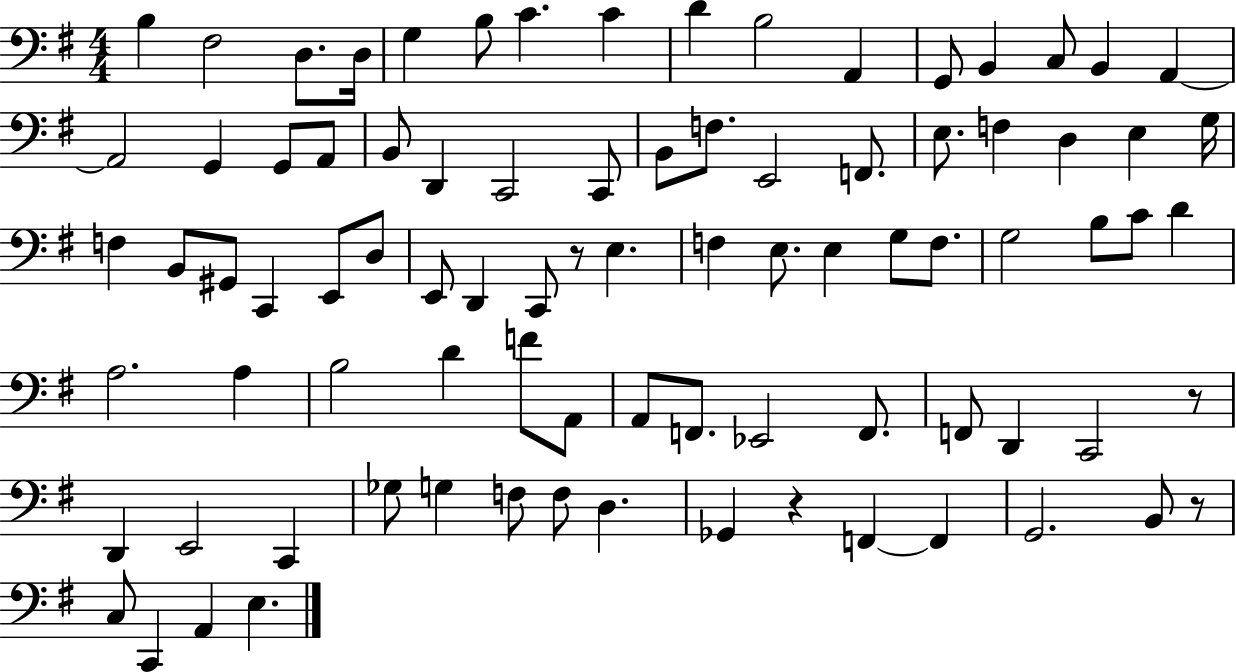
B3/q F#3/h D3/e. D3/s G3/q B3/e C4/q. C4/q D4/q B3/h A2/q G2/e B2/q C3/e B2/q A2/q A2/h G2/q G2/e A2/e B2/e D2/q C2/h C2/e B2/e F3/e. E2/h F2/e. E3/e. F3/q D3/q E3/q G3/s F3/q B2/e G#2/e C2/q E2/e D3/e E2/e D2/q C2/e R/e E3/q. F3/q E3/e. E3/q G3/e F3/e. G3/h B3/e C4/e D4/q A3/h. A3/q B3/h D4/q F4/e A2/e A2/e F2/e. Eb2/h F2/e. F2/e D2/q C2/h R/e D2/q E2/h C2/q Gb3/e G3/q F3/e F3/e D3/q. Gb2/q R/q F2/q F2/q G2/h. B2/e R/e C3/e C2/q A2/q E3/q.